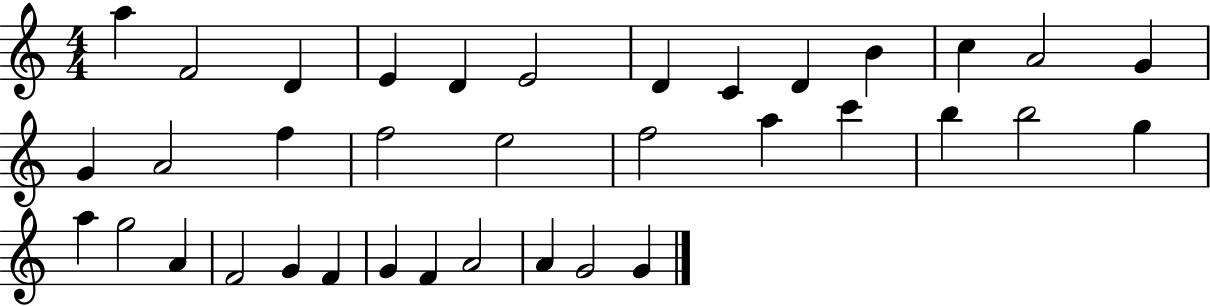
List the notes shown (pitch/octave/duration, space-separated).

A5/q F4/h D4/q E4/q D4/q E4/h D4/q C4/q D4/q B4/q C5/q A4/h G4/q G4/q A4/h F5/q F5/h E5/h F5/h A5/q C6/q B5/q B5/h G5/q A5/q G5/h A4/q F4/h G4/q F4/q G4/q F4/q A4/h A4/q G4/h G4/q